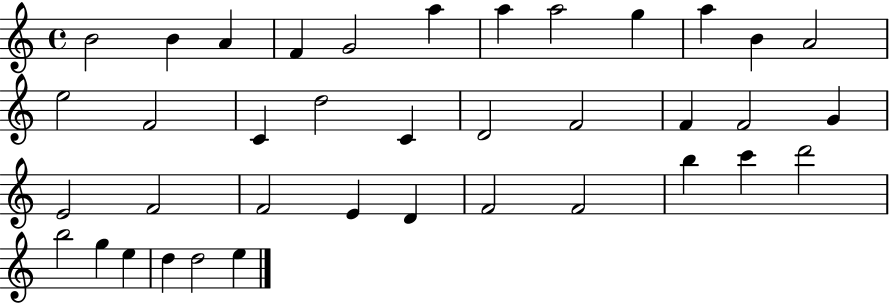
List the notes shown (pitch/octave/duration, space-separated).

B4/h B4/q A4/q F4/q G4/h A5/q A5/q A5/h G5/q A5/q B4/q A4/h E5/h F4/h C4/q D5/h C4/q D4/h F4/h F4/q F4/h G4/q E4/h F4/h F4/h E4/q D4/q F4/h F4/h B5/q C6/q D6/h B5/h G5/q E5/q D5/q D5/h E5/q